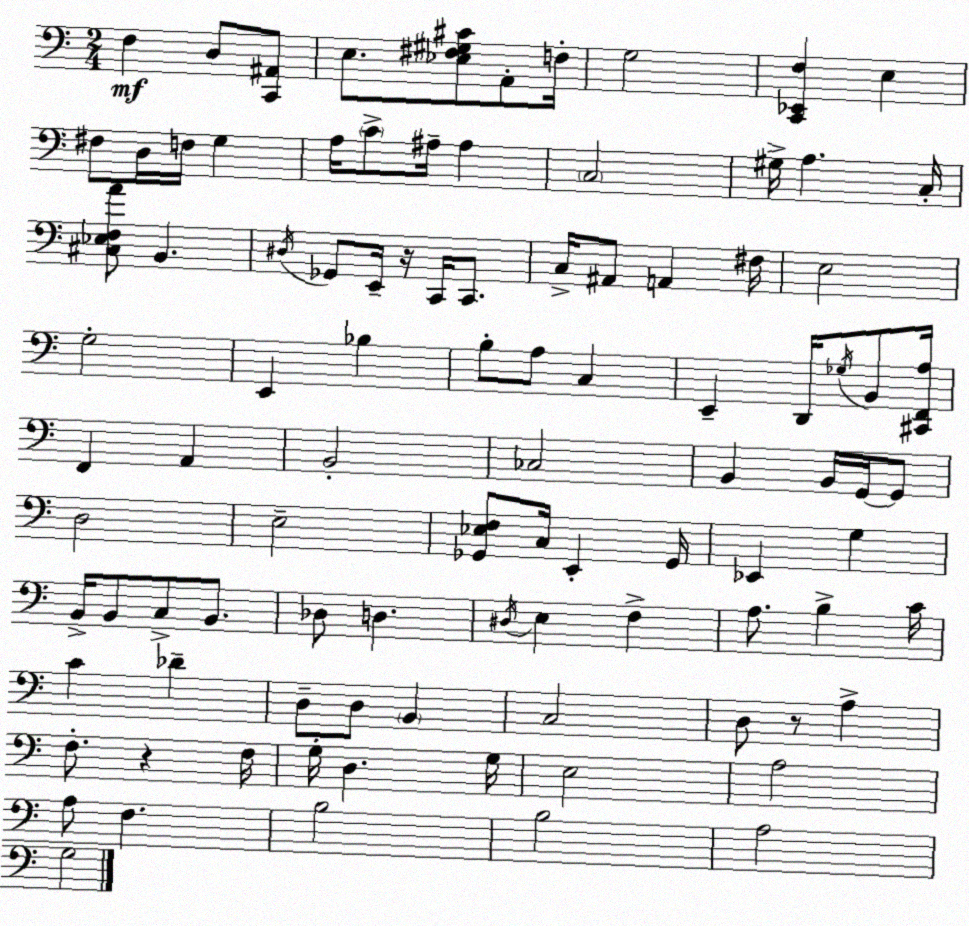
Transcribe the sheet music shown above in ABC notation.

X:1
T:
M:2/4
L:1/8
K:Am clef=bass
!mf!F,2 D, [C,,^A,,] | E,3/2 [_E,^F,^G,^C] .A,, .=F,/2 | G,4 | [C,,_E,,F,]2 =E,2 |
^F, D,/2 =F,/2 G,2 | A,/2 !accent!C !tenuto!^A,/2 ^A,2 | C,4 | !accent!^G,/2 A,3 .C,/2 |
[^C,_E,F,A] B,,3 | {/^D,/2} _G,, !tenuto!E,,/2 z/2 C,,/2 C,,3/2 | !accent!C,/2 ^A,, =A,,2 ^F,/2 | E,4 |
.G,4 | E,,2 _B,2 | .B, A, C,2 | !tenuto!E,,2 D,,/2 {/_G,/2} B,, [^C,,F,,A,]/2 |
F,,2 A,,2 | .B,,4 | _C,4 | B,,2 B,,/2 G,,/2- G,, |
D,4 | !tenuto!E,4 | [_G,,_E,F,] C,/2 .=E,,2 _G,,/2 | _E,,2 G,2 |
!accent!B,,/2 B,, !accent!C, B,,3/2 | _D, =D,3 | {/^D,/2} E,2 !accent!F,2 | A,3/2 !accent!B,2 C/2 |
C2 !tenuto!_D2 | !tenuto!D, D, B,,2 | C,4 | D, z !accent!A,2 |
.F,3/2 z2 F,/2 | .G,/2 D,3 G,/2 | E,4 | A,4 |
A, F,3 | B,4 | B,4 | A,4 |
G,4 |]